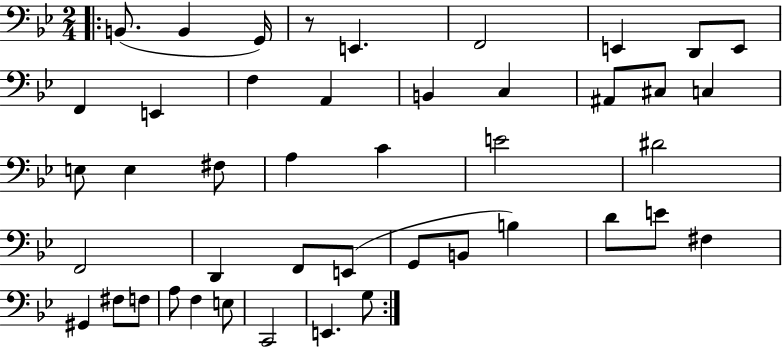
B2/e. B2/q G2/s R/e E2/q. F2/h E2/q D2/e E2/e F2/q E2/q F3/q A2/q B2/q C3/q A#2/e C#3/e C3/q E3/e E3/q F#3/e A3/q C4/q E4/h D#4/h F2/h D2/q F2/e E2/e G2/e B2/e B3/q D4/e E4/e F#3/q G#2/q F#3/e F3/e A3/e F3/q E3/e C2/h E2/q. G3/e